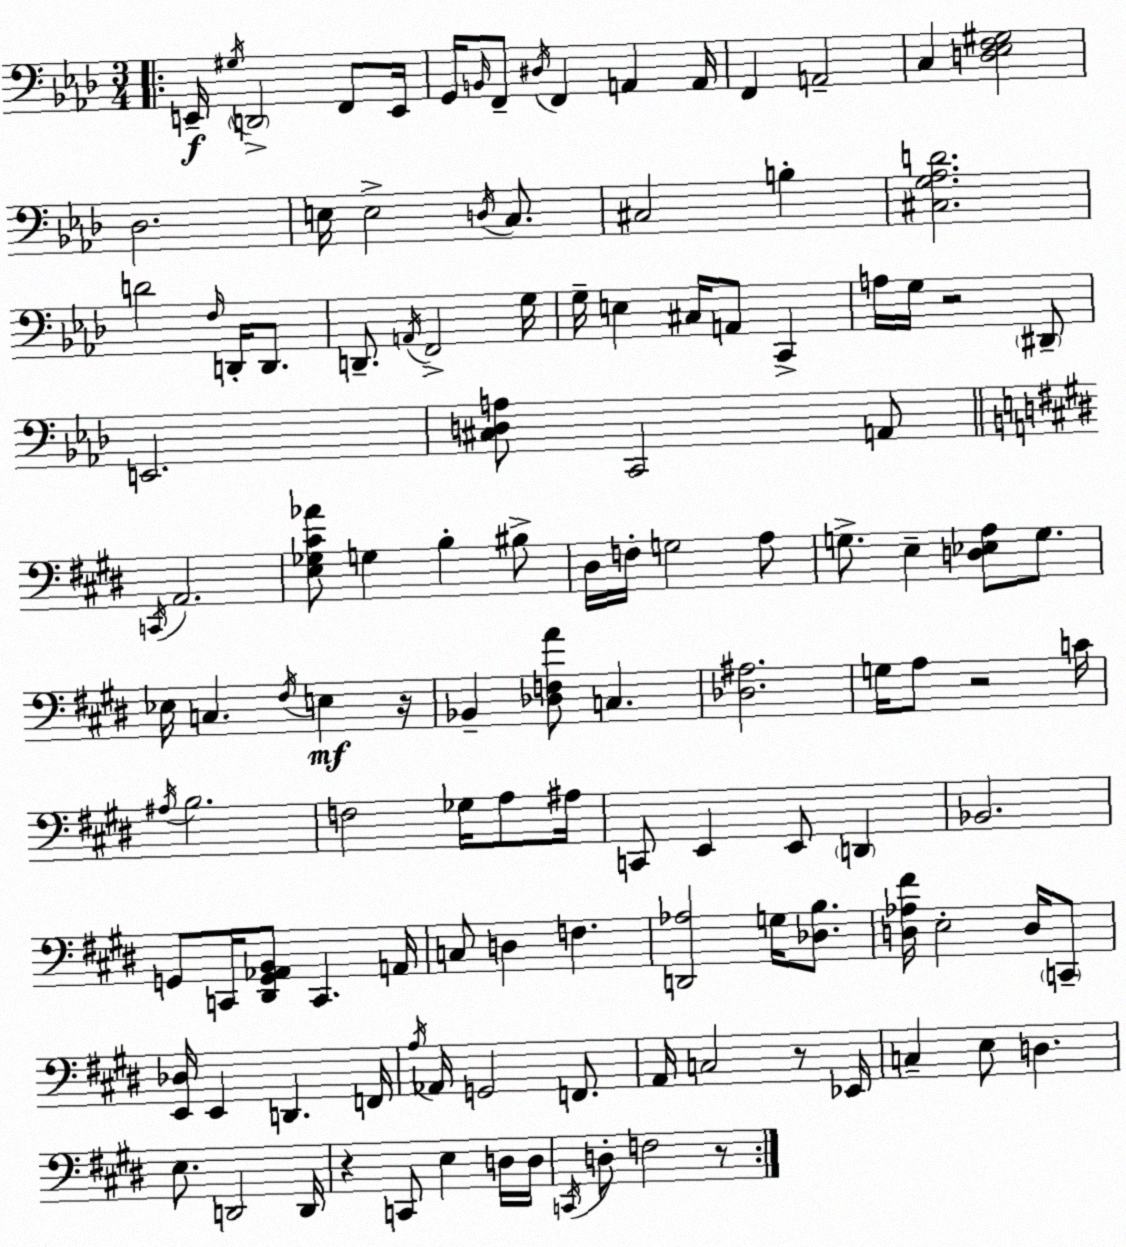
X:1
T:
M:3/4
L:1/8
K:Fm clef=bass
|: !f!!tenuto!=E,,/2 {/^G,/2} !accent!=D,,4 F,, =E,,/2 | G,,/2 {=B,,/2} !tenuto!F,, {/^D,/2} F,,2 =A,,2 =A,,/2 | F,,2 !tenuto!=A,,4 | C,2 [=D,E,F,^G,]4 |
D,6 | =E,/2 !accent!=E,4 {/=D,/2} C,3/2 | ^C,4 .=B,2 | [^C,G,A,=D]6 |
=D4 {F,/2} .=D,,/2 =D,,3/2 | !tenuto!=D,,3/2 {/=A,,/2} !accent!F,,4 G,/2 | !tenuto!G,/2 =E,2 ^C,/2 =A,, !accent!=C,,2 | =A,/2 G,/2 z4 !tenuto!^D,, |
=E,,6 | [^C,=D,=A,] =C,,4 =A,, ||
K:E clef=bass
{/=C,,/2} A,,6 | [E,_G,C_A] =G,2 .B,2 !accent!^B, | D,/2 .=F,/2 =G,4 A, | !accent!=G,3/2 !tenuto!E,2 [=D,_E,A,] =G,3/2 |
_E,/2 =C,3 {/F,/2} !mf!=E,2 z/2 | !tenuto!_B,,2 [_D,=F,A] =C,3 | [_D,^A,]6 | =G,/2 A, z4 =C/2 |
{/^A,/2} B,6 | =F,4 _G,/2 A, ^A,/2 | =C,, E,,2 E,, =D,,2 | _B,,6 |
=G,, =C,,/2 [D,,=G,,_A,,B,,] =C,,3 =A,,/2 | =C, =D,2 =F,3 | [=D,,_A,]4 =G,/2 [_D,B,]3/2 | [=D,_A,F]/2 .E,4 =D,/2 !tenuto!=C,, |
[E,,_D,]/2 E,,2 =D,,3 =F,,/2 | {/A,/2} _A,,/2 =G,,4 =F,,3/2 | A,,/2 =C,4 z _E,,/2 | !tenuto!=C,2 E, =D,3 |
E,3/2 =D,,4 =D,,/2 | z2 =C,, E,2 =D,/2 =D,/2 | {/=C,,/2} .=D, =F,4 z :|